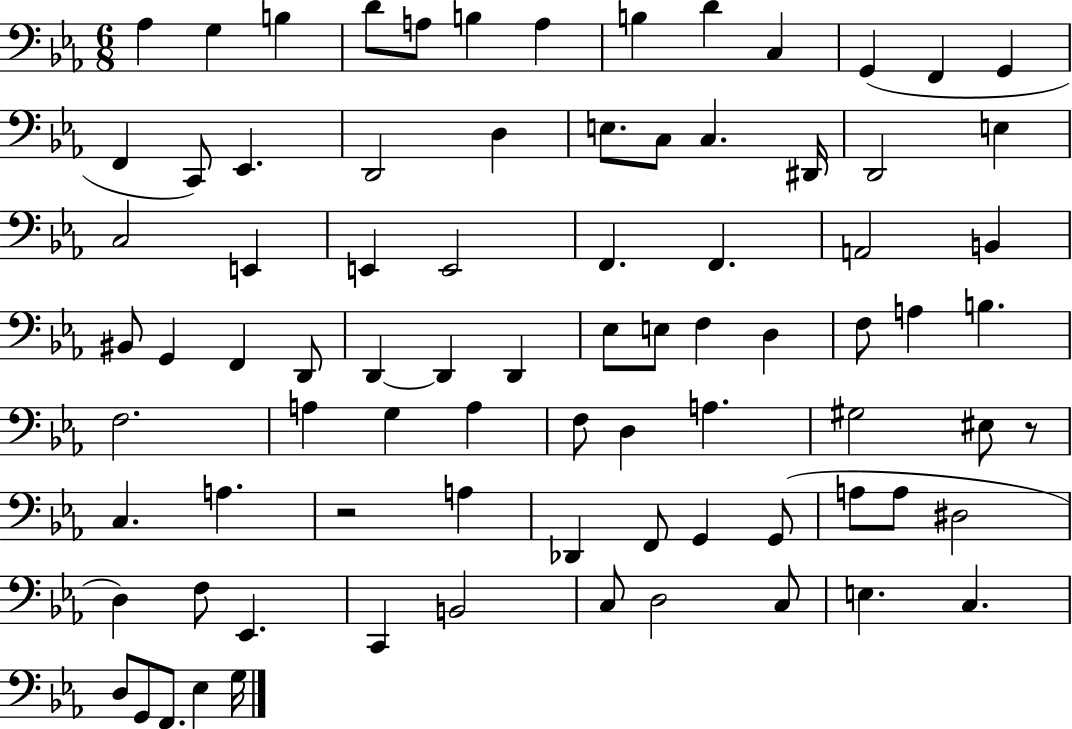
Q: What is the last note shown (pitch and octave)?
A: G3